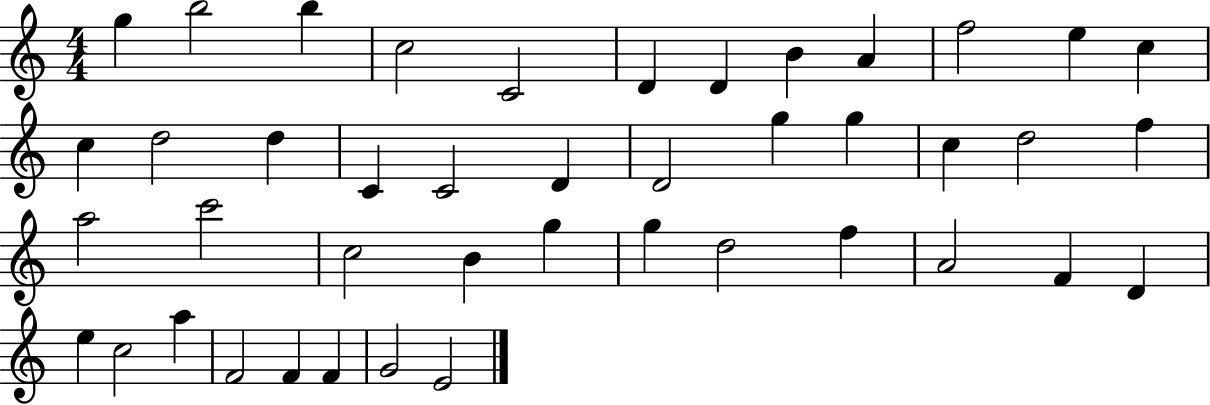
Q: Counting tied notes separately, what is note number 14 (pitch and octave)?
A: D5